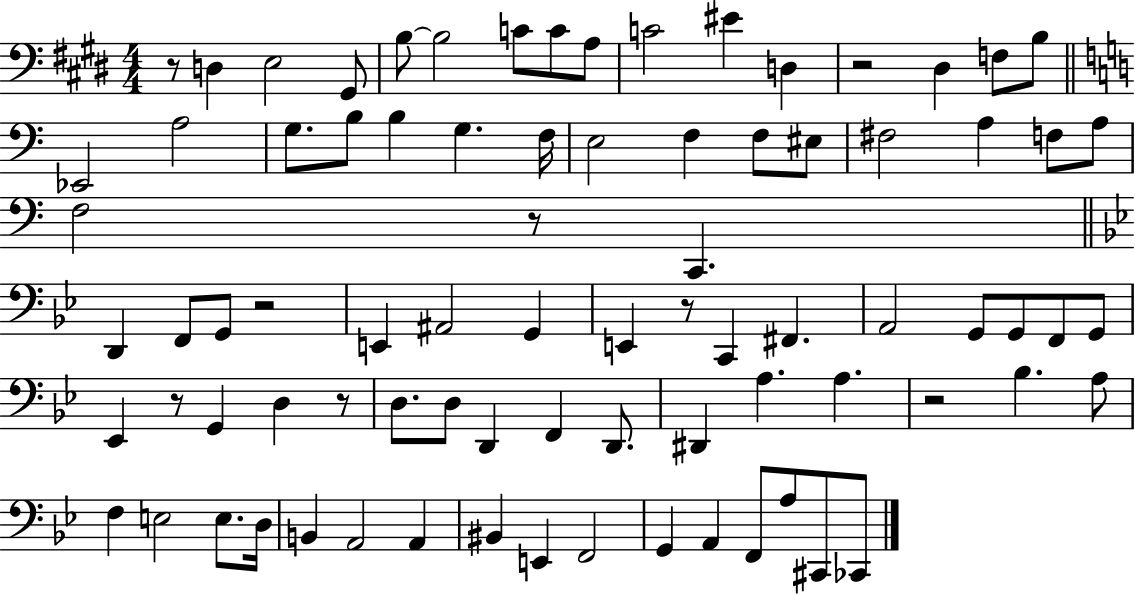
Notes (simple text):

R/e D3/q E3/h G#2/e B3/e B3/h C4/e C4/e A3/e C4/h E#4/q D3/q R/h D#3/q F3/e B3/e Eb2/h A3/h G3/e. B3/e B3/q G3/q. F3/s E3/h F3/q F3/e E#3/e F#3/h A3/q F3/e A3/e F3/h R/e C2/q. D2/q F2/e G2/e R/h E2/q A#2/h G2/q E2/q R/e C2/q F#2/q. A2/h G2/e G2/e F2/e G2/e Eb2/q R/e G2/q D3/q R/e D3/e. D3/e D2/q F2/q D2/e. D#2/q A3/q. A3/q. R/h Bb3/q. A3/e F3/q E3/h E3/e. D3/s B2/q A2/h A2/q B#2/q E2/q F2/h G2/q A2/q F2/e A3/e C#2/e Cb2/e